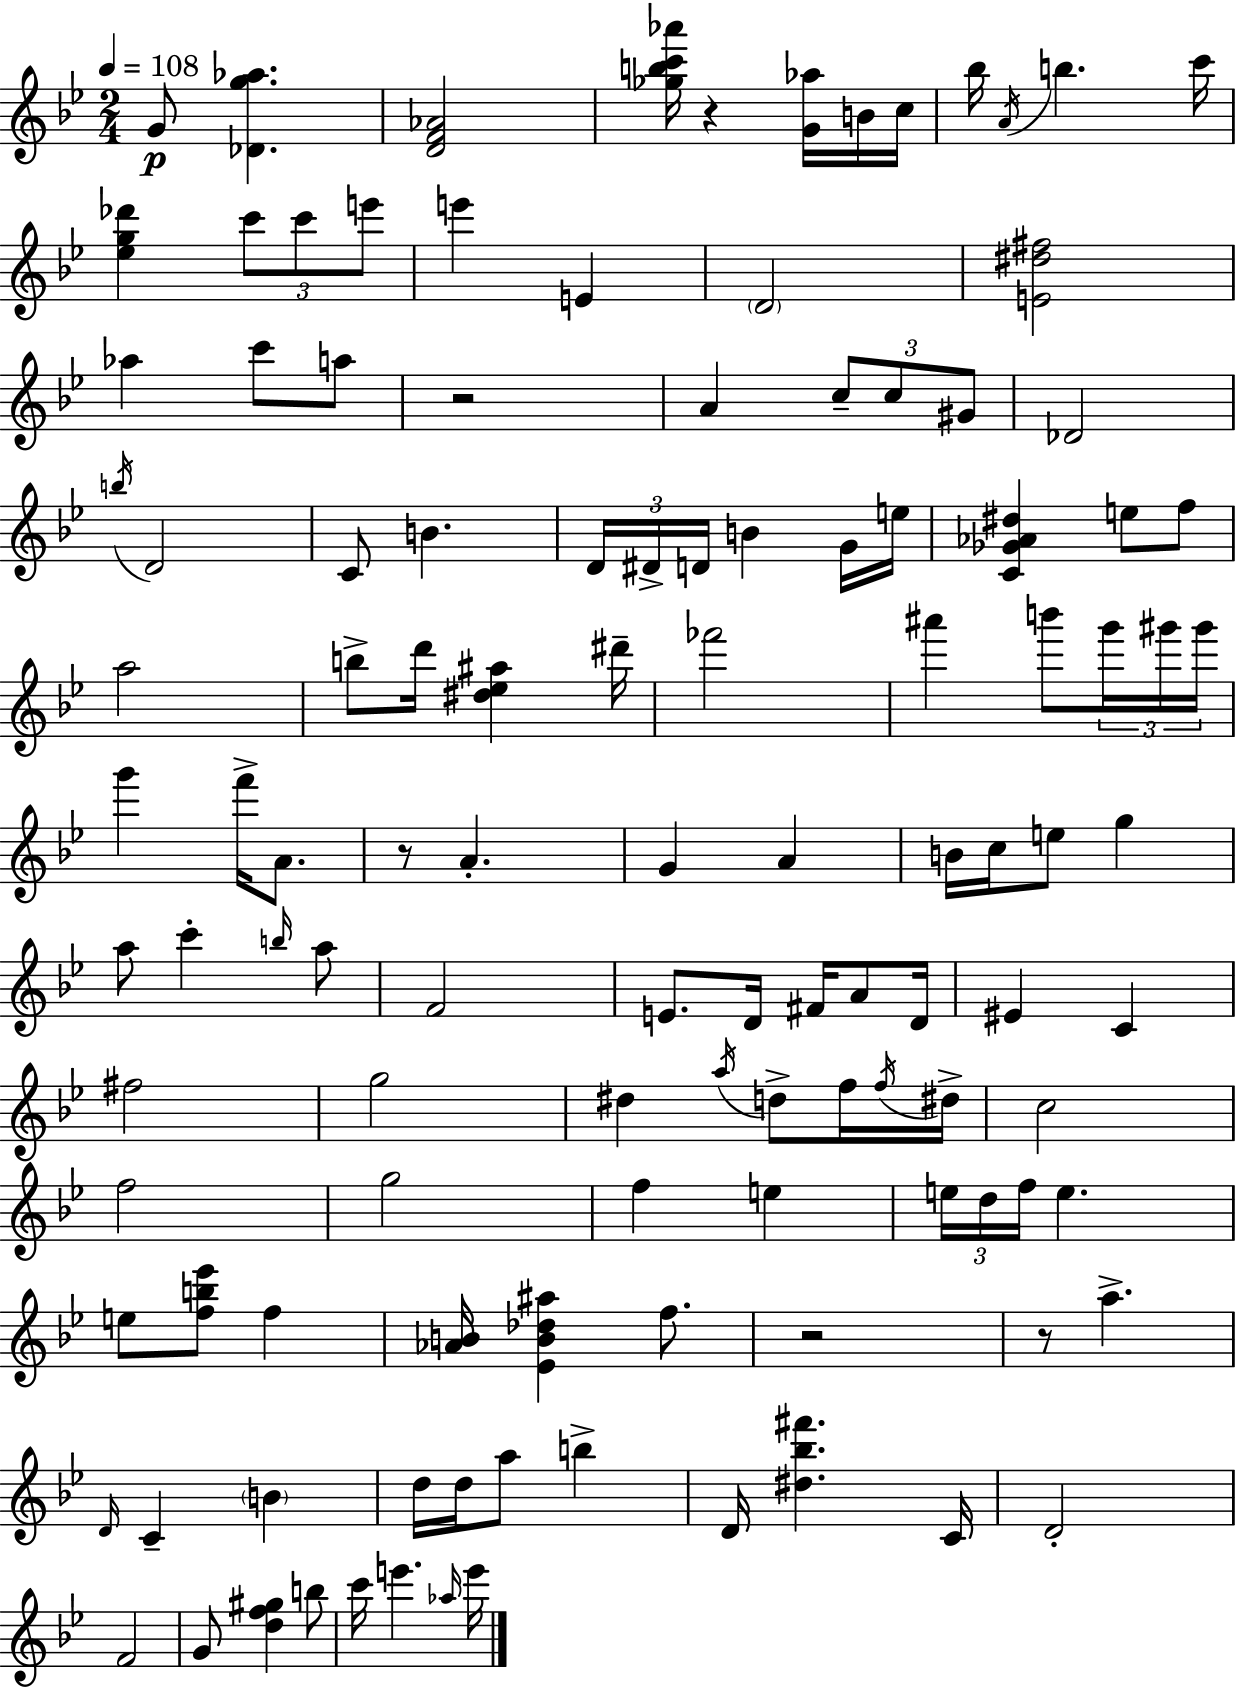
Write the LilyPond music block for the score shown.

{
  \clef treble
  \numericTimeSignature
  \time 2/4
  \key bes \major
  \tempo 4 = 108
  g'8\p <des' g'' aes''>4. | <d' f' aes'>2 | <ges'' b'' c''' aes'''>16 r4 <g' aes''>16 b'16 c''16 | bes''16 \acciaccatura { a'16 } b''4. c'''16 | \break <ees'' g'' des'''>4 \tuplet 3/2 { c'''8 c'''8 e'''8 } | e'''4 e'4 | \parenthesize d'2 | <e' dis'' fis''>2 | \break aes''4 c'''8 a''8 | r2 | a'4 \tuplet 3/2 { c''8-- c''8 gis'8 } | des'2 | \break \acciaccatura { b''16 } d'2 | c'8 b'4. | \tuplet 3/2 { d'16 dis'16-> d'16 } b'4 g'16 e''16 | <c' ges' aes' dis''>4 e''8 f''8 | \break a''2 | b''8-> d'''16 <dis'' ees'' ais''>4 dis'''16-- | fes'''2 | ais'''4 b'''8 \tuplet 3/2 { g'''16 gis'''16 gis'''16 } | \break g'''4 f'''16-> a'8. | r8 a'4.-. | g'4 a'4 | b'16 c''16 e''8 g''4 | \break a''8 c'''4-. \grace { b''16 } a''8 | f'2 | e'8. d'16 fis'16 a'8 d'16 | eis'4 c'4 | \break fis''2 | g''2 | dis''4 \acciaccatura { a''16 } d''8-> f''16 \acciaccatura { f''16 } dis''16-> | c''2 | \break f''2 | g''2 | f''4 e''4 | \tuplet 3/2 { e''16 d''16 f''16 } e''4. | \break e''8 <f'' b'' ees'''>8 f''4 | <aes' b'>16 <ees' b' des'' ais''>4 f''8. | r2 | r8 a''4.-> | \break \grace { d'16 } c'4-- \parenthesize b'4 | d''16 d''16 a''8 b''4-> | d'16 <dis'' bes'' fis'''>4. c'16 | d'2-. | \break f'2 | g'8 <d'' f'' gis''>4 b''8 | c'''16 e'''4. \grace { aes''16 } e'''16 | \bar "|."
}